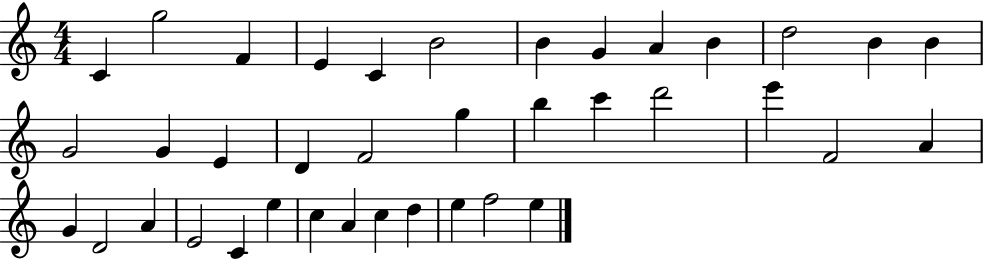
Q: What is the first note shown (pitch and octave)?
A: C4